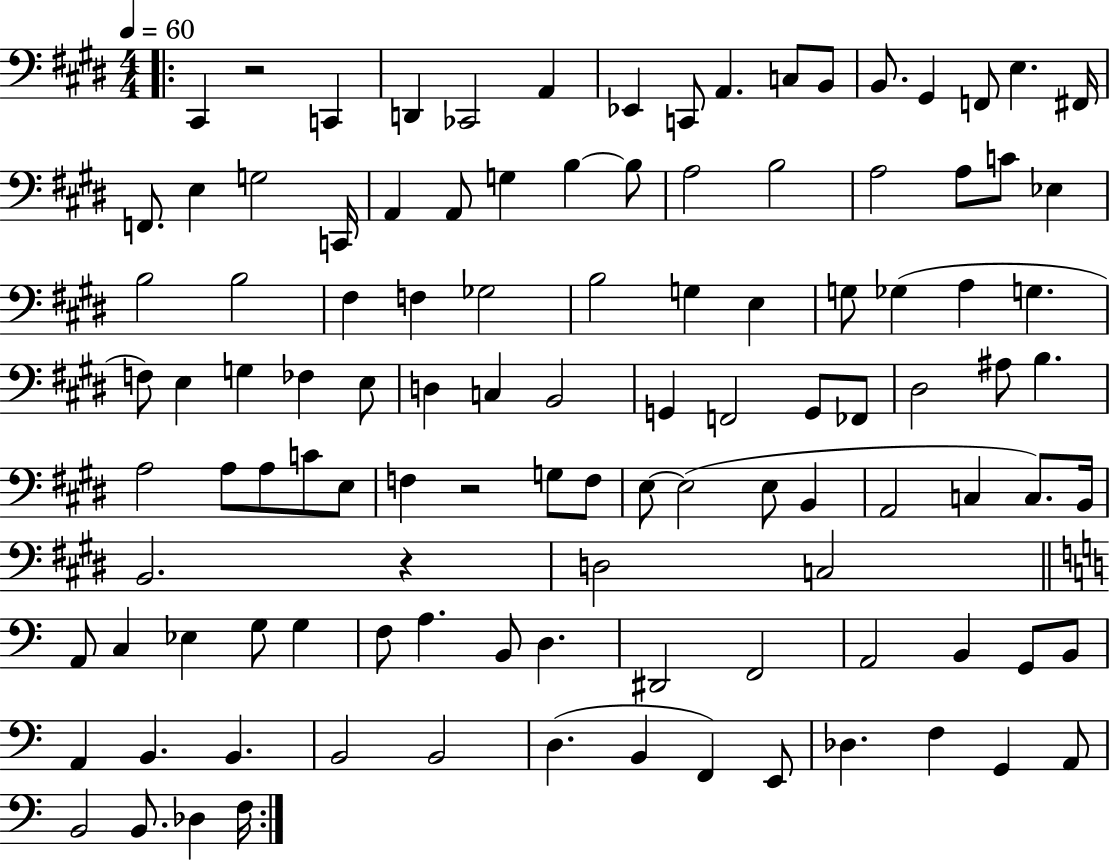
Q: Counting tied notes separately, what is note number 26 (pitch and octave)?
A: B3